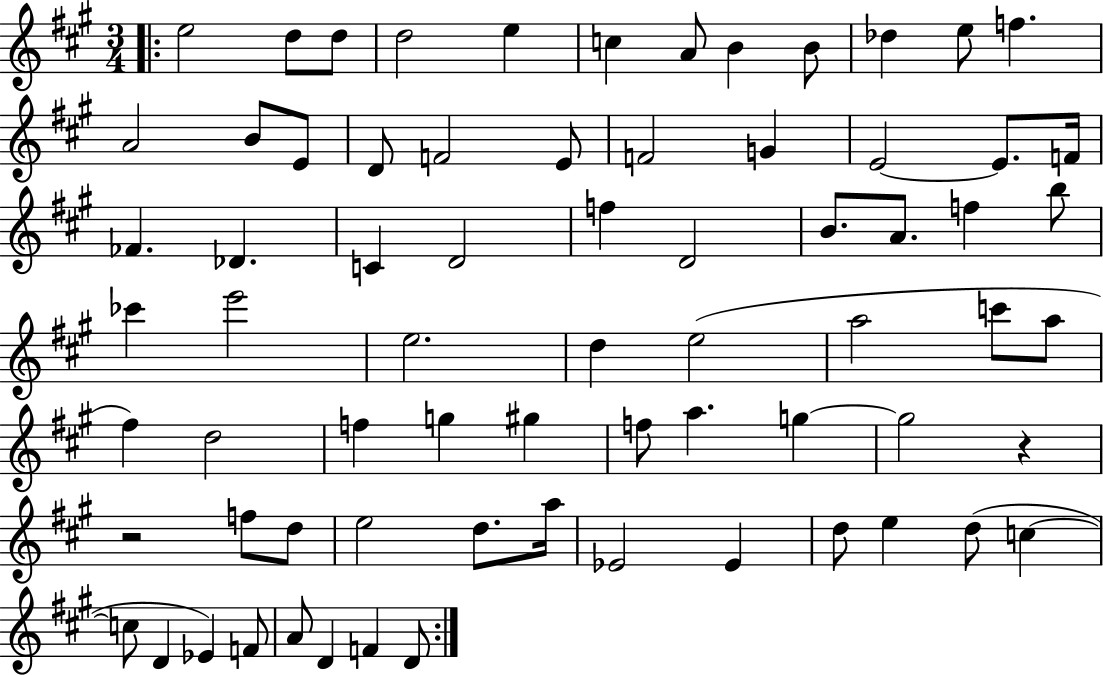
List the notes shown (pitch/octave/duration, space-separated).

E5/h D5/e D5/e D5/h E5/q C5/q A4/e B4/q B4/e Db5/q E5/e F5/q. A4/h B4/e E4/e D4/e F4/h E4/e F4/h G4/q E4/h E4/e. F4/s Fb4/q. Db4/q. C4/q D4/h F5/q D4/h B4/e. A4/e. F5/q B5/e Cb6/q E6/h E5/h. D5/q E5/h A5/h C6/e A5/e F#5/q D5/h F5/q G5/q G#5/q F5/e A5/q. G5/q G5/h R/q R/h F5/e D5/e E5/h D5/e. A5/s Eb4/h Eb4/q D5/e E5/q D5/e C5/q C5/e D4/q Eb4/q F4/e A4/e D4/q F4/q D4/e